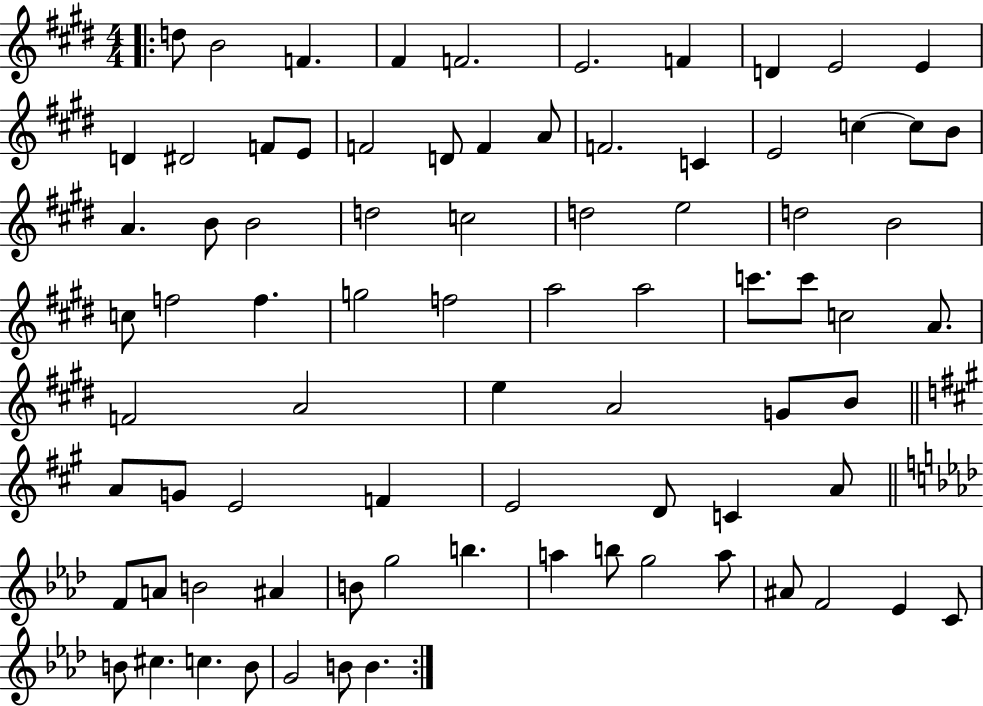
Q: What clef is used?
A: treble